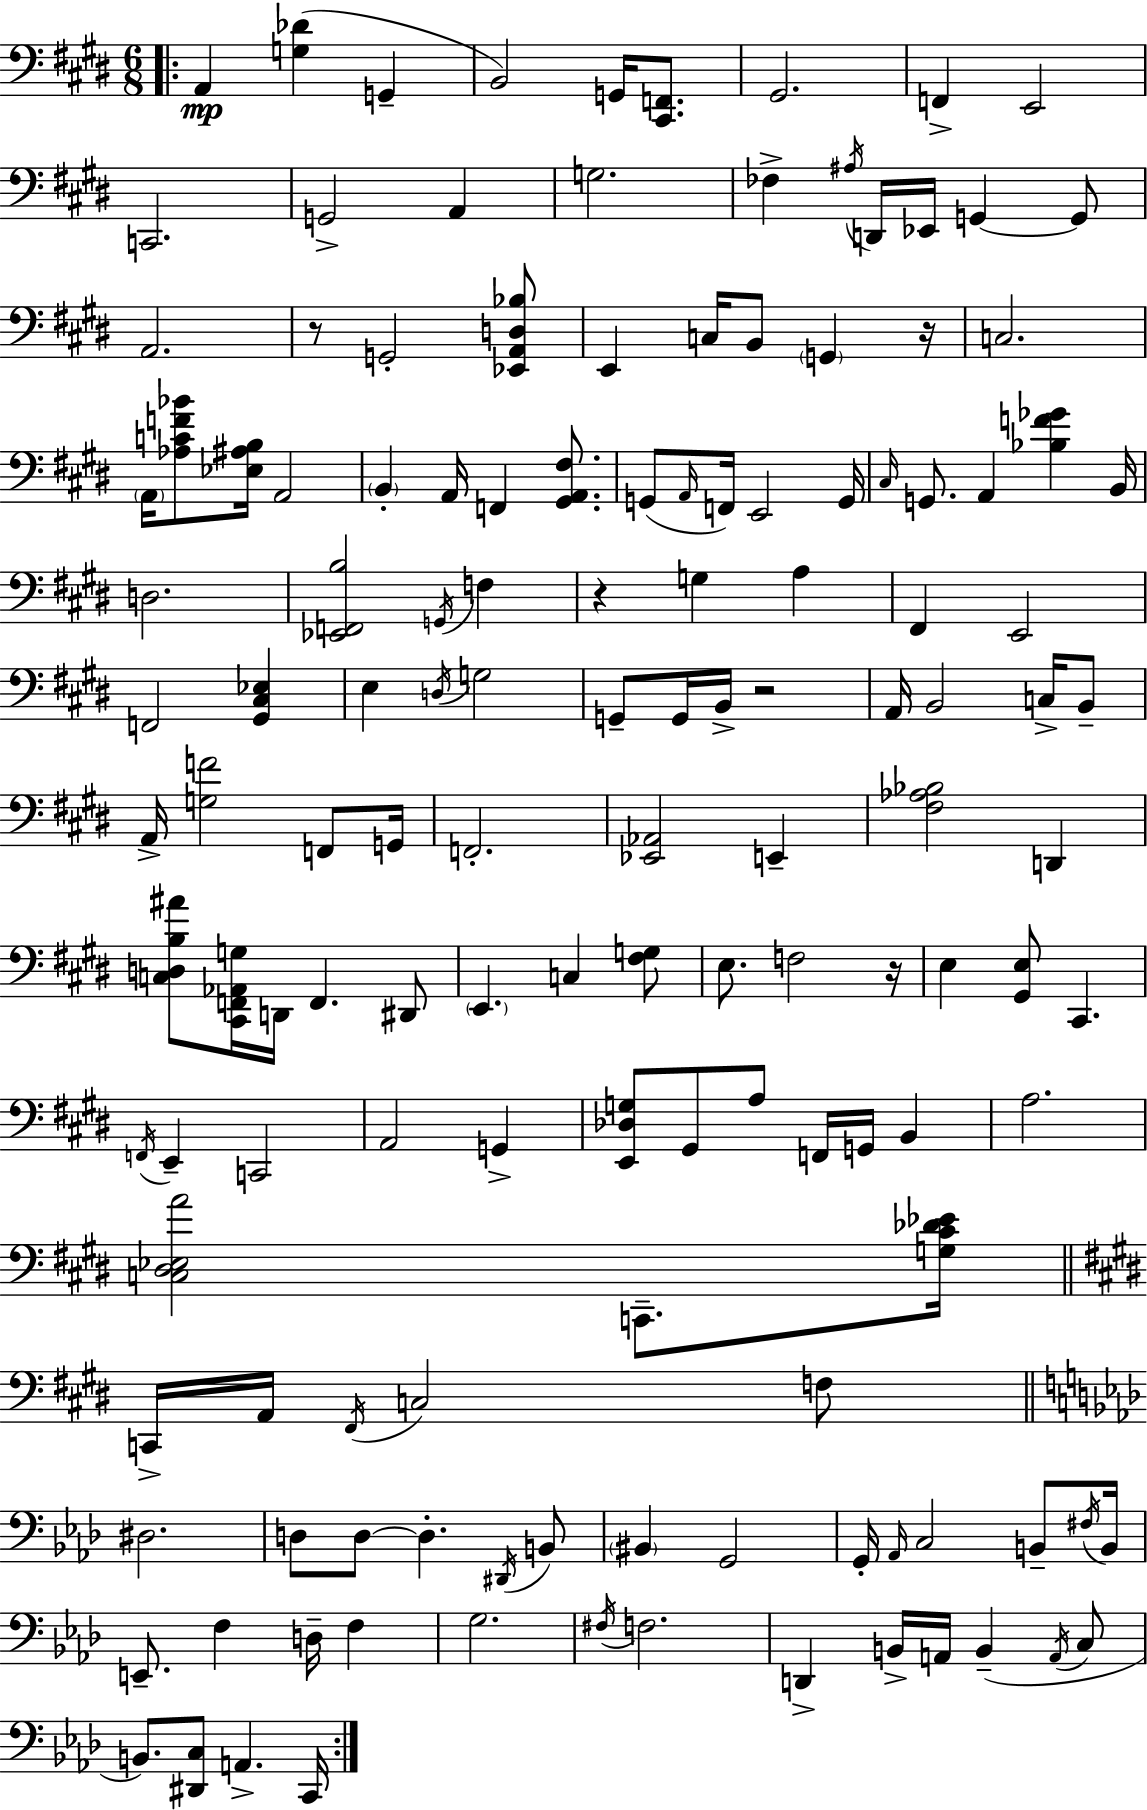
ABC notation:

X:1
T:
M:6/8
L:1/8
K:E clef=bass
|: !mp!A,,2 ([=G,_D]2 !tenuto!=G,,2 | B,,4) =G,,/2 [C,,=F,,]3/2 | G,,6 | !accent!=F,,2 E,,4 |
=C,,6 | !accent!=G,,4 A,,2 | =G,6 | !accent!_F,2 {/^A,/2} =D,,/2 _E,,/2 =G,,2- =G,, |
A,,6 | z .=G,,4 [_E,,A,,=D,_B,] | E,,2 =C,/2 B,, =G,,2 z/2 | =C,6 |
A,,/2 [_A,=C=F_B] [_E,^A,=B,]/2 =A,,4 | .B,,2 A,,/2 =F,,2 [G,,A,,^F,]3/2 | (=G,, {A,,/2} =F,,/2) E,,4 =G,,/2 | {C,/2} =G,,3/2 A,,2 [_B,=F_G]2 =B,,/2 |
=D,6 | [_E,,=F,,B,]4 {/=G,,/2} =F,2 | z2 =G,2 A,2 | F,,2 E,,4 |
=F,,4 [G,,C,_E,]2 | E,2 {/=D,/2} =G,4 | !tenuto!=G,, =G,,/2 !accent!B,,/2 z4 | A,,/2 B,,4 !accent!=C,/2 !tenuto!B,, |
!accent!A,,/2 [=G,=F]4 =F,, =G,,/2 | .=F,,6 | [_E,,_A,,]4 !tenuto!=E,,2 | [F,_A,_B,]4 =D,,2 |
[=C,=D,B,^A] [^C,,=F,,_A,,=G,]/2 =D,,/2 =F,,3 ^D,, | E,,3 =C,2 [F,=G,] | E,3/2 =F,4 z/2 | E,2 [G,,E,] C,,3 |
{/=F,,/2} !tenuto!E,,2 =C,,4 | A,,4 !accent!=G,,2 | [E,,_D,=G,] ^G,, A, =F,,/2 =G,,/2 B,,2 | A,6 |
[=C,D,_E,A]4 !tenuto!=C,,3/2 [=G,^C_D_E]/2 ||
K:E clef=bass
!accent!=C,,/2 A,,/2 {/F,,/2} =C,4 =F, ||
K:Fm clef=bass
^D,6 | =D, =D,- .=D,3 {/^D,,/2} =B,, | ^B,,2 G,,4 | .G,,/2 {A,,/2} C,4 !tenuto!=B,, {/^F,/2} =B,,/2 |
!tenuto!=E,,3/2 F,2 !tenuto!=D,/2 F,2 | G,6 | {/^F,/2} =F,6 | !accent!=D,,2 !accent!=B,,/2 =A,,/2 (!tenuto!=B,,2 {/=A,,/2} C, |
=B,,3/2) [^D,,C,] !accent!=A,,3 C,,/2 :|